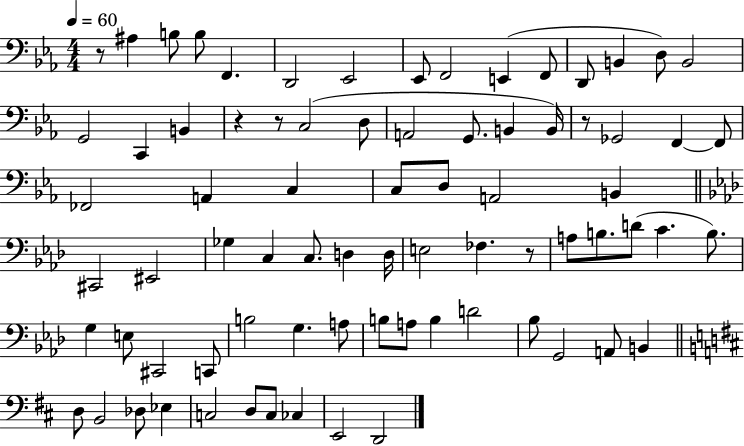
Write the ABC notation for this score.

X:1
T:
M:4/4
L:1/8
Q:1/4=60
K:Eb clef=bass
z ^A,2 =B, =B, F,,3 | D,,4 E,,4 | E,, F,,4 (=E,,2 F,, | D,, =B,,2 D,) =B,,4 |
G,,4 C,,2 =B,,2 | z2 z (C,4 D, | =A,,4 G,,3/2 =B,,2 =B,,/2) | z _G,,4 F,,2- F,, |
_F,,4 =A,,2 C,2 | C, D, =A,,4 =B,,2 ||
K:Ab clef=bass
^C,,4 ^E,,4 | _G,2 C,2 C,3/2 =D,2 =D,/2 | =E,4 _F,3 z | =A, =B,3/2 (=D C3 =B,3/2) |
G,2 =E, ^C,,4 =C,, | =B,4 G,3 =A, | =B, =A, =B,2 =D4 | B, G,,4 =A,, =B,,2 ||
K:D clef=bass
D, B,,4 _D, _E,2 | =C,4 D, =C, _C,2 | E,,4 D,,4 |]